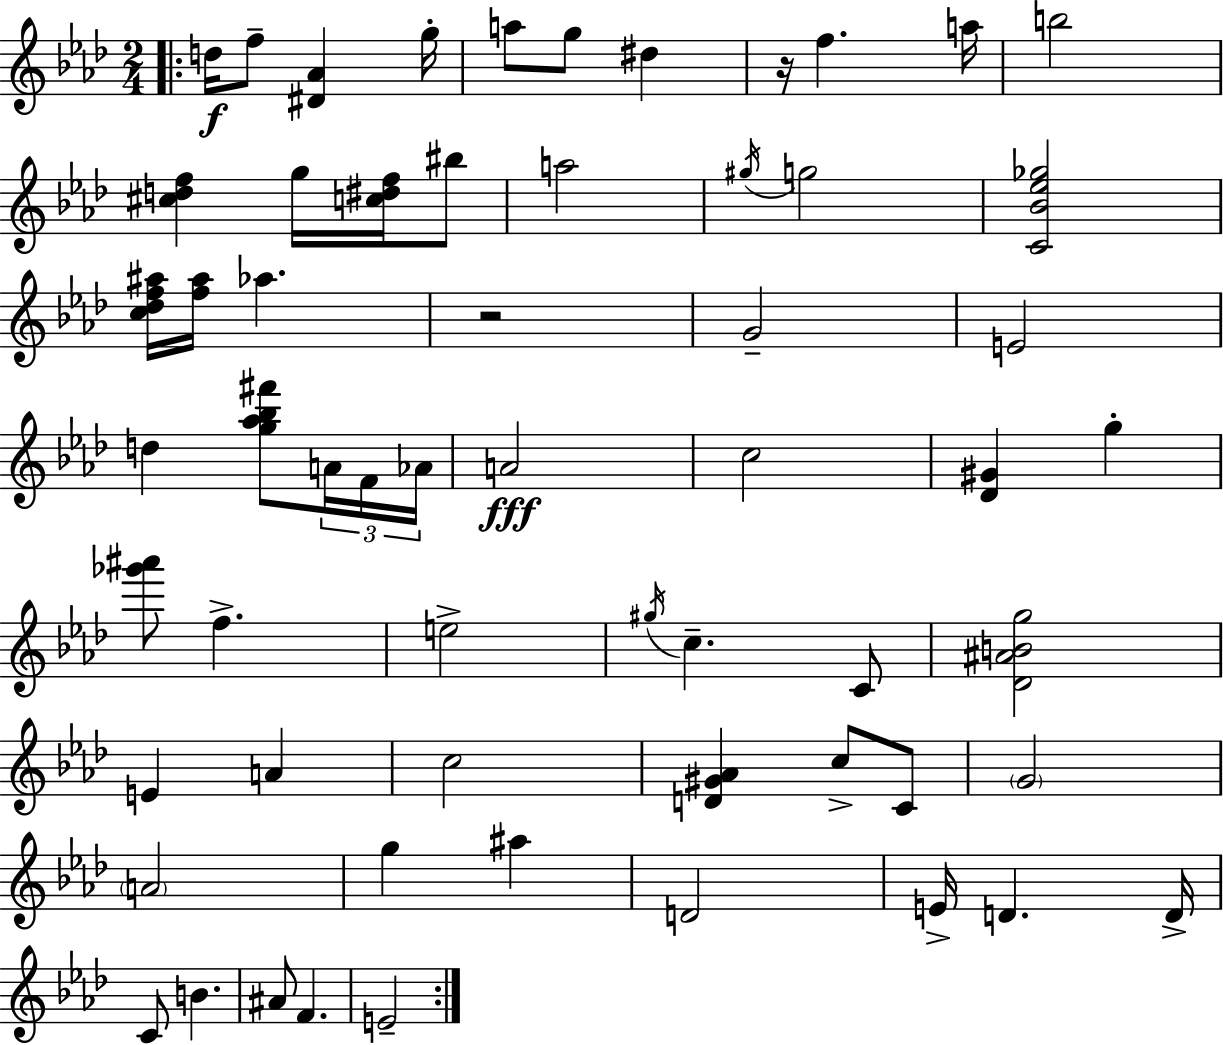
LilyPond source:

{
  \clef treble
  \numericTimeSignature
  \time 2/4
  \key aes \major
  \repeat volta 2 { \bar ".|:" d''16\f f''8-- <dis' aes'>4 g''16-. | a''8 g''8 dis''4 | r16 f''4. a''16 | b''2 | \break <cis'' d'' f''>4 g''16 <c'' dis'' f''>16 bis''8 | a''2 | \acciaccatura { gis''16 } g''2 | <c' bes' ees'' ges''>2 | \break <c'' des'' f'' ais''>16 <f'' ais''>16 aes''4. | r2 | g'2-- | e'2 | \break d''4 <g'' aes'' bes'' fis'''>8 \tuplet 3/2 { a'16 f'16 aes'16 } | a'2\fff | c''2 | <des' gis'>4 g''4-. | \break <ges''' ais'''>8 f''4.-> | e''2-> | \acciaccatura { gis''16 } c''4.-- c'8 | <des' ais' b' g''>2 | \break e'4 a'4 | c''2 | <d' gis' aes'>4 c''8-> c'8 | \parenthesize g'2 | \break \parenthesize a'2 | g''4 ais''4 | d'2 | e'16-> d'4. d'16-> | \break c'8 b'4. | ais'8 f'4. | e'2-- | }
}